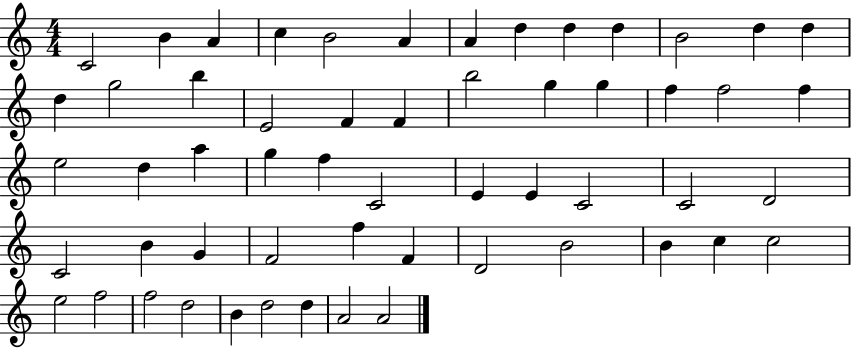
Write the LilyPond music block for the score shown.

{
  \clef treble
  \numericTimeSignature
  \time 4/4
  \key c \major
  c'2 b'4 a'4 | c''4 b'2 a'4 | a'4 d''4 d''4 d''4 | b'2 d''4 d''4 | \break d''4 g''2 b''4 | e'2 f'4 f'4 | b''2 g''4 g''4 | f''4 f''2 f''4 | \break e''2 d''4 a''4 | g''4 f''4 c'2 | e'4 e'4 c'2 | c'2 d'2 | \break c'2 b'4 g'4 | f'2 f''4 f'4 | d'2 b'2 | b'4 c''4 c''2 | \break e''2 f''2 | f''2 d''2 | b'4 d''2 d''4 | a'2 a'2 | \break \bar "|."
}